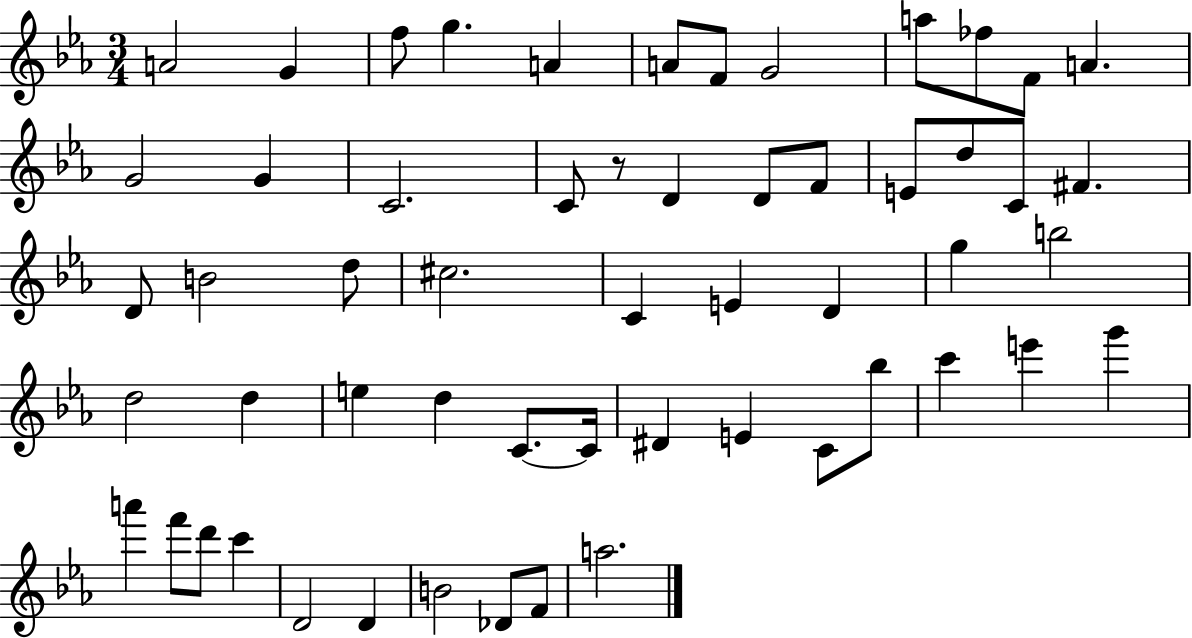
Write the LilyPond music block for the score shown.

{
  \clef treble
  \numericTimeSignature
  \time 3/4
  \key ees \major
  a'2 g'4 | f''8 g''4. a'4 | a'8 f'8 g'2 | a''8 fes''8 f'8 a'4. | \break g'2 g'4 | c'2. | c'8 r8 d'4 d'8 f'8 | e'8 d''8 c'8 fis'4. | \break d'8 b'2 d''8 | cis''2. | c'4 e'4 d'4 | g''4 b''2 | \break d''2 d''4 | e''4 d''4 c'8.~ c'16 | dis'4 e'4 c'8 bes''8 | c'''4 e'''4 g'''4 | \break a'''4 f'''8 d'''8 c'''4 | d'2 d'4 | b'2 des'8 f'8 | a''2. | \break \bar "|."
}